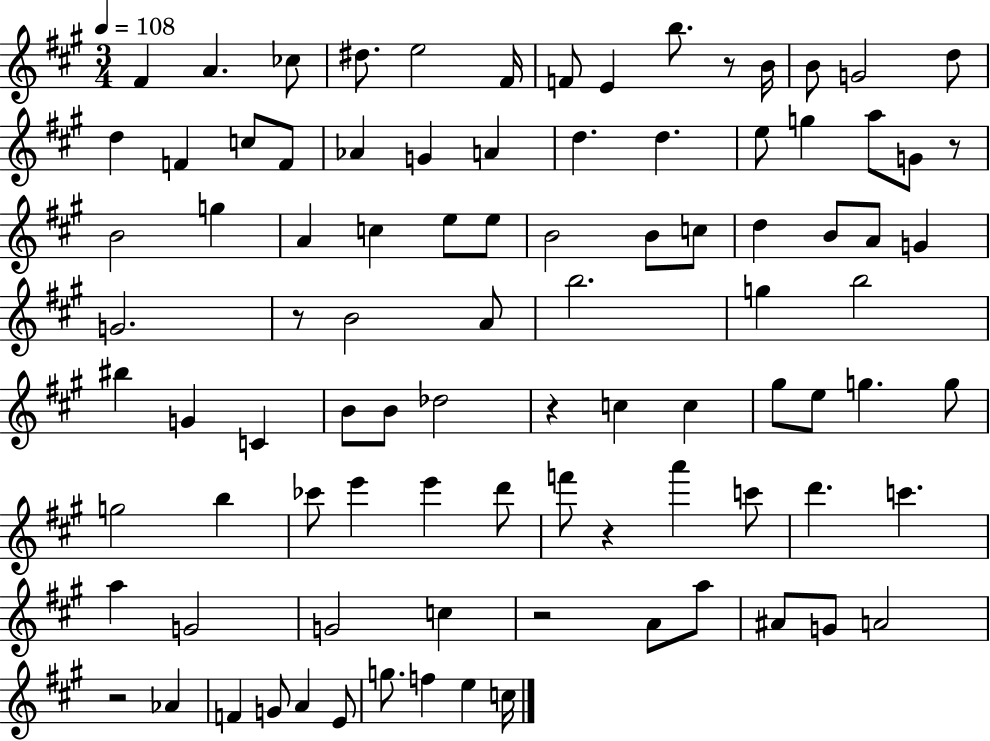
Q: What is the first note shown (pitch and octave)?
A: F#4